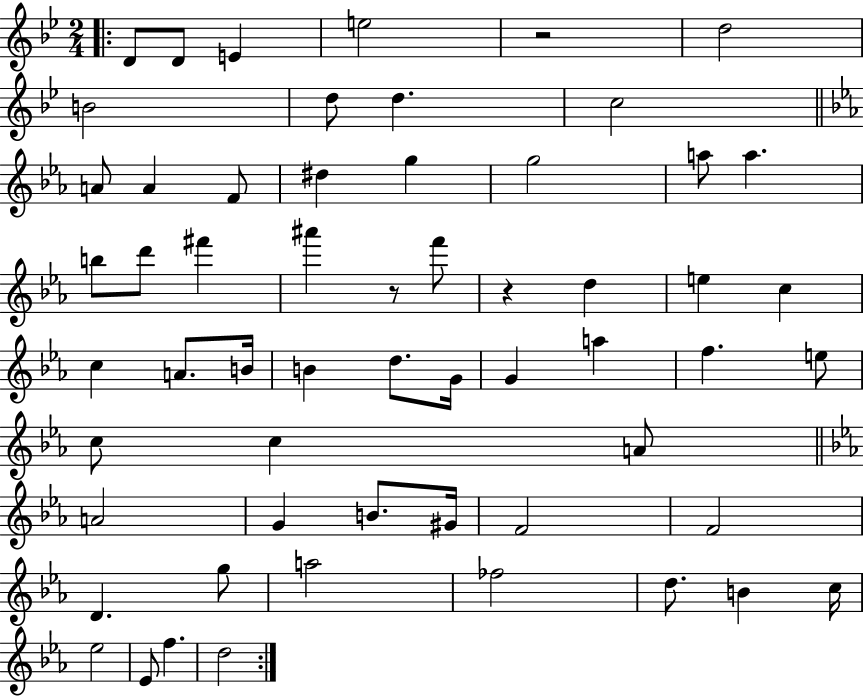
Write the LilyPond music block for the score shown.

{
  \clef treble
  \numericTimeSignature
  \time 2/4
  \key bes \major
  \repeat volta 2 { \bar ".|:" d'8 d'8 e'4 | e''2 | r2 | d''2 | \break b'2 | d''8 d''4. | c''2 | \bar "||" \break \key ees \major a'8 a'4 f'8 | dis''4 g''4 | g''2 | a''8 a''4. | \break b''8 d'''8 fis'''4 | ais'''4 r8 f'''8 | r4 d''4 | e''4 c''4 | \break c''4 a'8. b'16 | b'4 d''8. g'16 | g'4 a''4 | f''4. e''8 | \break c''8 c''4 a'8 | \bar "||" \break \key c \minor a'2 | g'4 b'8. gis'16 | f'2 | f'2 | \break d'4. g''8 | a''2 | fes''2 | d''8. b'4 c''16 | \break ees''2 | ees'8 f''4. | d''2 | }
}